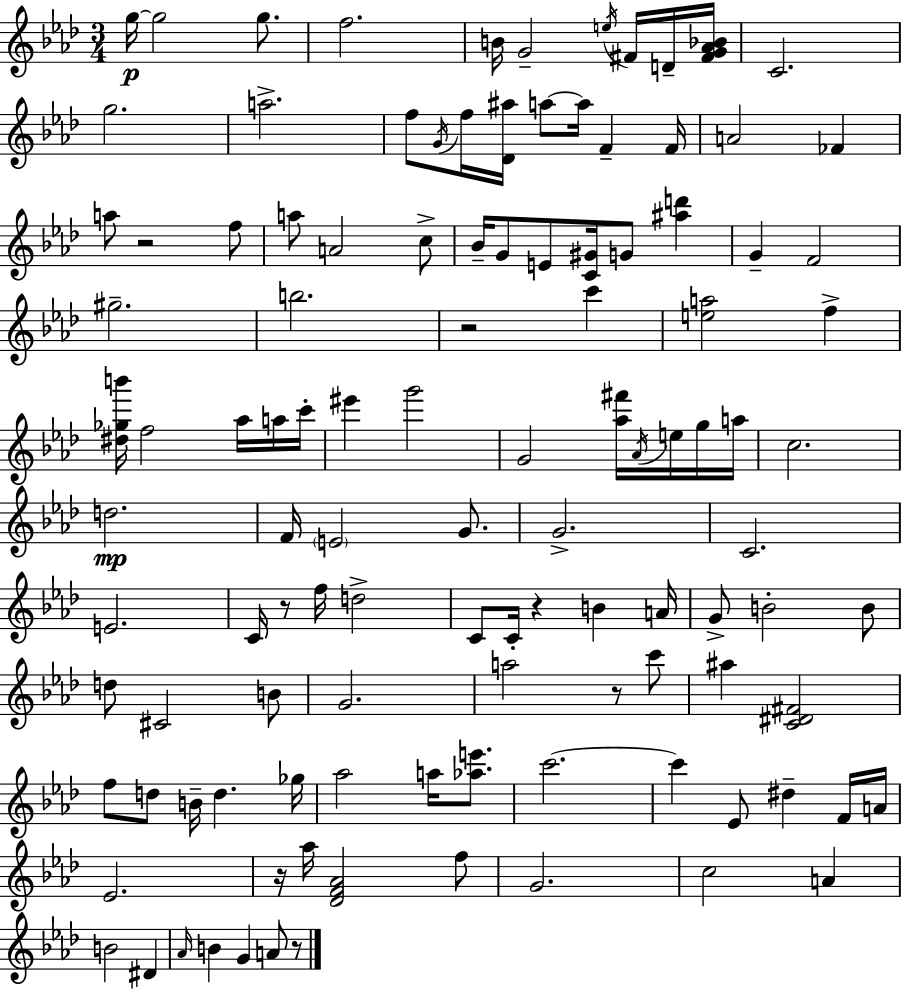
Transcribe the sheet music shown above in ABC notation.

X:1
T:
M:3/4
L:1/8
K:Fm
!p!g/2- g4 g3/2 | f6 | =B/2 !tenuto!G4 {/=e/2} ^F/2 !tenuto!=D/2 [^FGA_B]/2 | C6 |
g6 | !accent!=a6 | f {/G/2} f/2 [D^a]/2 =a- =a/2 !tenuto!F2 F/2 | =A4 _F2 |
=a z4 f | =a =A4 !accent!c | !tenuto!B/2 G =E [C^G]/2 =G [^a=d']2 | !tenuto!G2 F4 |
!tenuto!^g6 | =b6 | z4 c'2 | [=e=a]4 !accent!f2 |
[^d_g=b']/2 f4 a/2 =a/2 .c'/2 | ^e'2 g'4 | G4 [a^f']/2 {/A/2} =e/2 g/2 =a/2 | c6 |
!mp!=d6 | F/2 =E4 G3/2 | !accent!G6 | C6 |
=E6 | C/2 z f/2 !accent!=d4 | C .C/2 z2 =B2 =A/2 | !accent!G .=B4 =B |
=d ^C4 =B | G6 | =a4 z c' | ^a2 [C^D^F]4 |
f =d !tenuto!=B/2 =d3 _g/2 | a4 =a/2 [_a=e']3/2 | c'6- | c'2 E !tenuto!^d2 F/2 =A/2 |
E6 | z/2 a/2 [DFA]4 f | G6 | c4 =A2 |
=B4 ^D2 | {A/2} =B2 G2 =A z |]